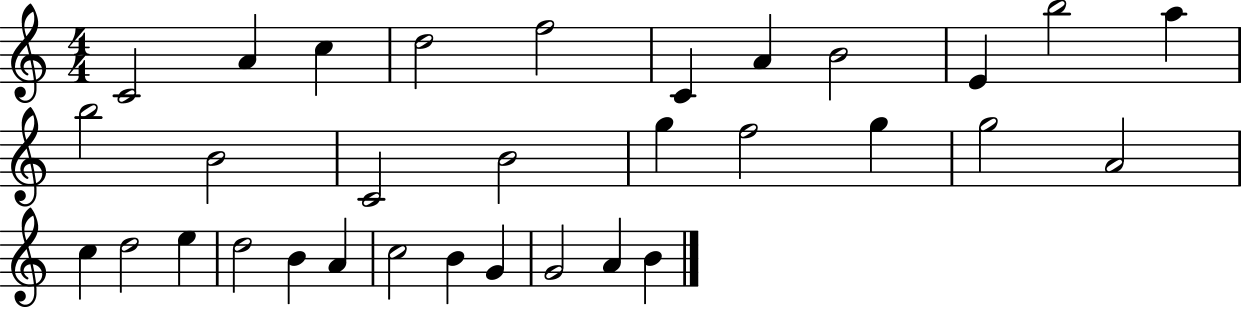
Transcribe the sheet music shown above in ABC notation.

X:1
T:
M:4/4
L:1/8
K:C
C4 A2 c2 | d4 f4 | C2 A2 B4 | E2 b4 a2 |
b4 B4 | C4 B4 | g2 f4 g2 | g4 A4 |
c2 d4 e2 | d4 B2 A2 | c4 B2 G2 | G4 A2 B2 |]